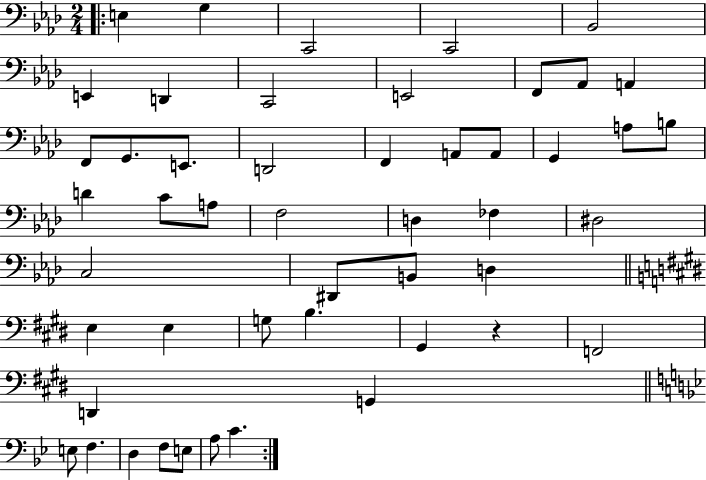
{
  \clef bass
  \numericTimeSignature
  \time 2/4
  \key aes \major
  \repeat volta 2 { \bar ".|:" e4 g4 | c,2 | c,2 | bes,2 | \break e,4 d,4 | c,2 | e,2 | f,8 aes,8 a,4 | \break f,8 g,8. e,8. | d,2 | f,4 a,8 a,8 | g,4 a8 b8 | \break d'4 c'8 a8 | f2 | d4 fes4 | dis2 | \break c2 | dis,8 b,8 d4 | \bar "||" \break \key e \major e4 e4 | g8 b4. | gis,4 r4 | f,2 | \break d,4 g,4 | \bar "||" \break \key g \minor e8 f4. | d4 f8 e8 | a8 c'4. | }
}